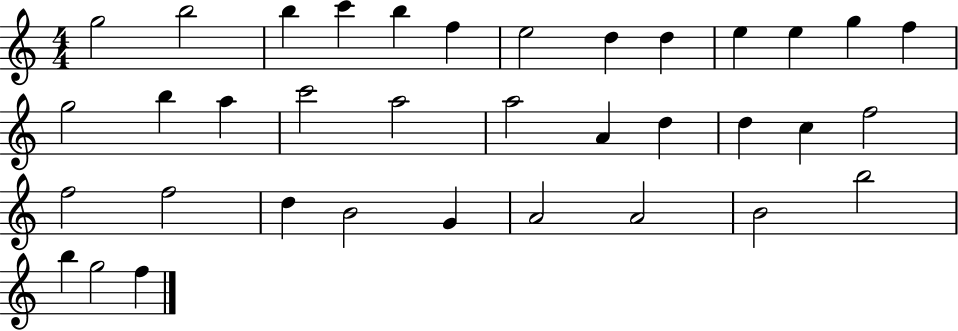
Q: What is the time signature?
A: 4/4